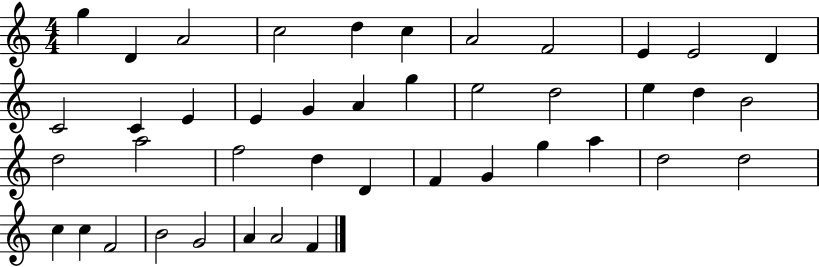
G5/q D4/q A4/h C5/h D5/q C5/q A4/h F4/h E4/q E4/h D4/q C4/h C4/q E4/q E4/q G4/q A4/q G5/q E5/h D5/h E5/q D5/q B4/h D5/h A5/h F5/h D5/q D4/q F4/q G4/q G5/q A5/q D5/h D5/h C5/q C5/q F4/h B4/h G4/h A4/q A4/h F4/q